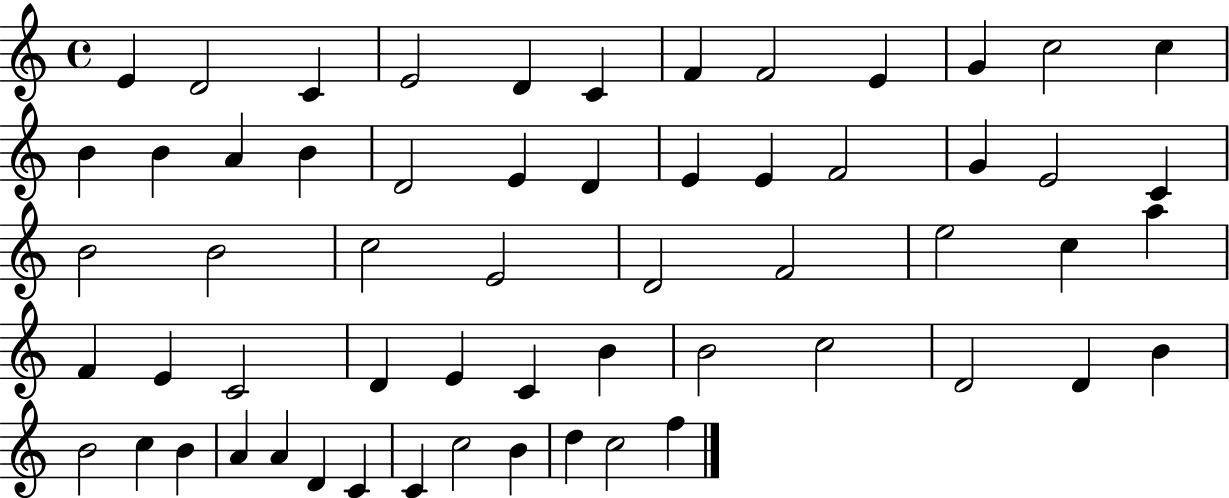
E4/q D4/h C4/q E4/h D4/q C4/q F4/q F4/h E4/q G4/q C5/h C5/q B4/q B4/q A4/q B4/q D4/h E4/q D4/q E4/q E4/q F4/h G4/q E4/h C4/q B4/h B4/h C5/h E4/h D4/h F4/h E5/h C5/q A5/q F4/q E4/q C4/h D4/q E4/q C4/q B4/q B4/h C5/h D4/h D4/q B4/q B4/h C5/q B4/q A4/q A4/q D4/q C4/q C4/q C5/h B4/q D5/q C5/h F5/q